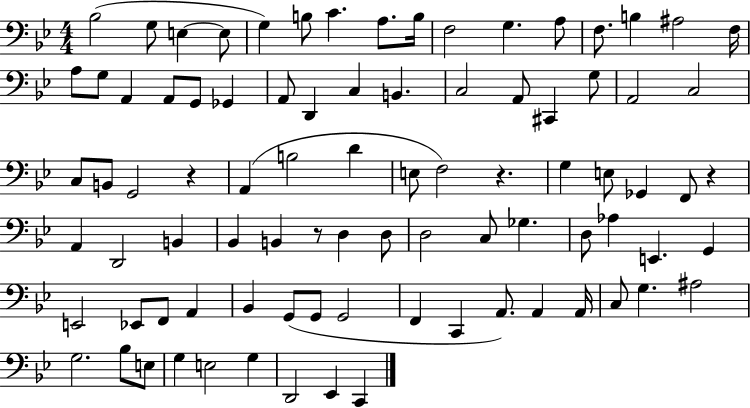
Bb3/h G3/e E3/q E3/e G3/q B3/e C4/q. A3/e. B3/s F3/h G3/q. A3/e F3/e. B3/q A#3/h F3/s A3/e G3/e A2/q A2/e G2/e Gb2/q A2/e D2/q C3/q B2/q. C3/h A2/e C#2/q G3/e A2/h C3/h C3/e B2/e G2/h R/q A2/q B3/h D4/q E3/e F3/h R/q. G3/q E3/e Gb2/q F2/e R/q A2/q D2/h B2/q Bb2/q B2/q R/e D3/q D3/e D3/h C3/e Gb3/q. D3/e Ab3/q E2/q. G2/q E2/h Eb2/e F2/e A2/q Bb2/q G2/e G2/e G2/h F2/q C2/q A2/e. A2/q A2/s C3/e G3/q. A#3/h G3/h. Bb3/e E3/e G3/q E3/h G3/q D2/h Eb2/q C2/q